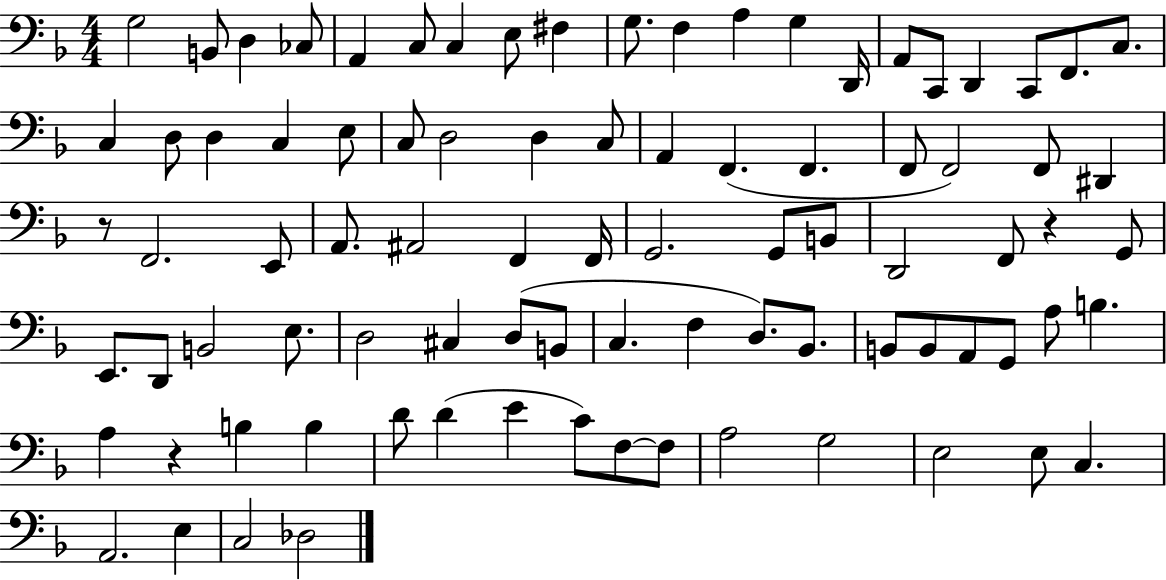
G3/h B2/e D3/q Cb3/e A2/q C3/e C3/q E3/e F#3/q G3/e. F3/q A3/q G3/q D2/s A2/e C2/e D2/q C2/e F2/e. C3/e. C3/q D3/e D3/q C3/q E3/e C3/e D3/h D3/q C3/e A2/q F2/q. F2/q. F2/e F2/h F2/e D#2/q R/e F2/h. E2/e A2/e. A#2/h F2/q F2/s G2/h. G2/e B2/e D2/h F2/e R/q G2/e E2/e. D2/e B2/h E3/e. D3/h C#3/q D3/e B2/e C3/q. F3/q D3/e. Bb2/e. B2/e B2/e A2/e G2/e A3/e B3/q. A3/q R/q B3/q B3/q D4/e D4/q E4/q C4/e F3/e F3/e A3/h G3/h E3/h E3/e C3/q. A2/h. E3/q C3/h Db3/h